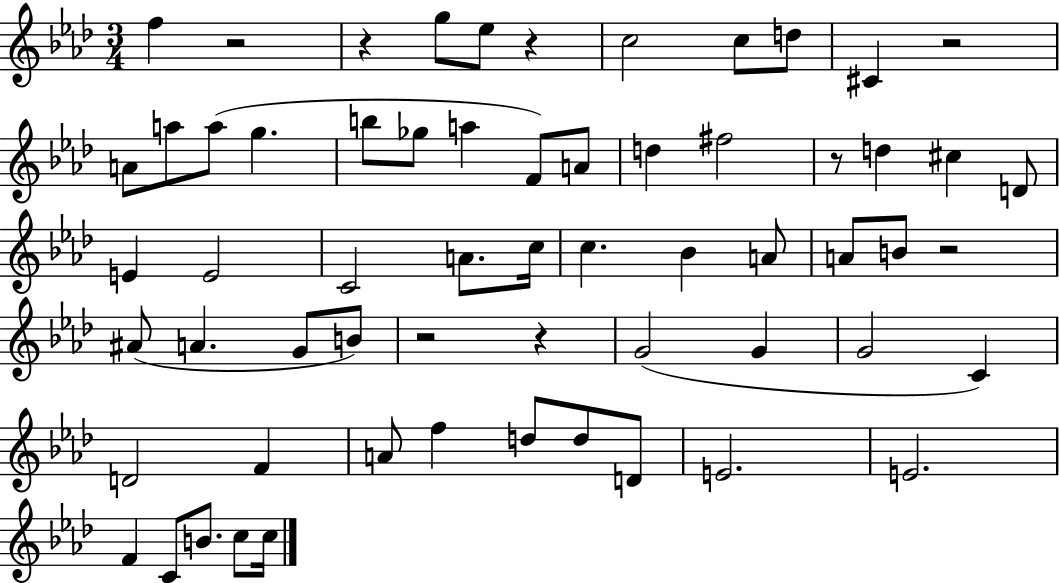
X:1
T:
M:3/4
L:1/8
K:Ab
f2 z4 | z2 g e z2 | c4 c =d | ^C2 z4 |
=A =a (=a g3 | =b _g =a2 F) =A | =d2 ^f4 | z =d2 ^c2 =D |
=E2 =E4 | C4 =A3/2 c/2 | c3 B2 =A | =A =B z4 |
(^A =A3 G =B) | z4 z2 | (G4 G2 | G4 C2) |
=D4 F2 | =A f2 =d =d =D | =E6 | =E6 |
F2 C =B3/2 c c/2 |]